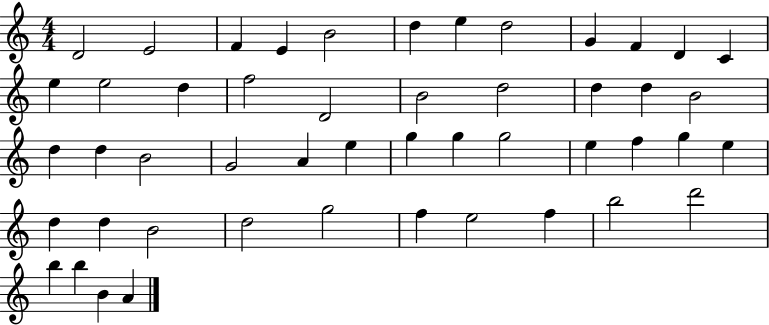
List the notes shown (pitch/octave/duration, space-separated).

D4/h E4/h F4/q E4/q B4/h D5/q E5/q D5/h G4/q F4/q D4/q C4/q E5/q E5/h D5/q F5/h D4/h B4/h D5/h D5/q D5/q B4/h D5/q D5/q B4/h G4/h A4/q E5/q G5/q G5/q G5/h E5/q F5/q G5/q E5/q D5/q D5/q B4/h D5/h G5/h F5/q E5/h F5/q B5/h D6/h B5/q B5/q B4/q A4/q